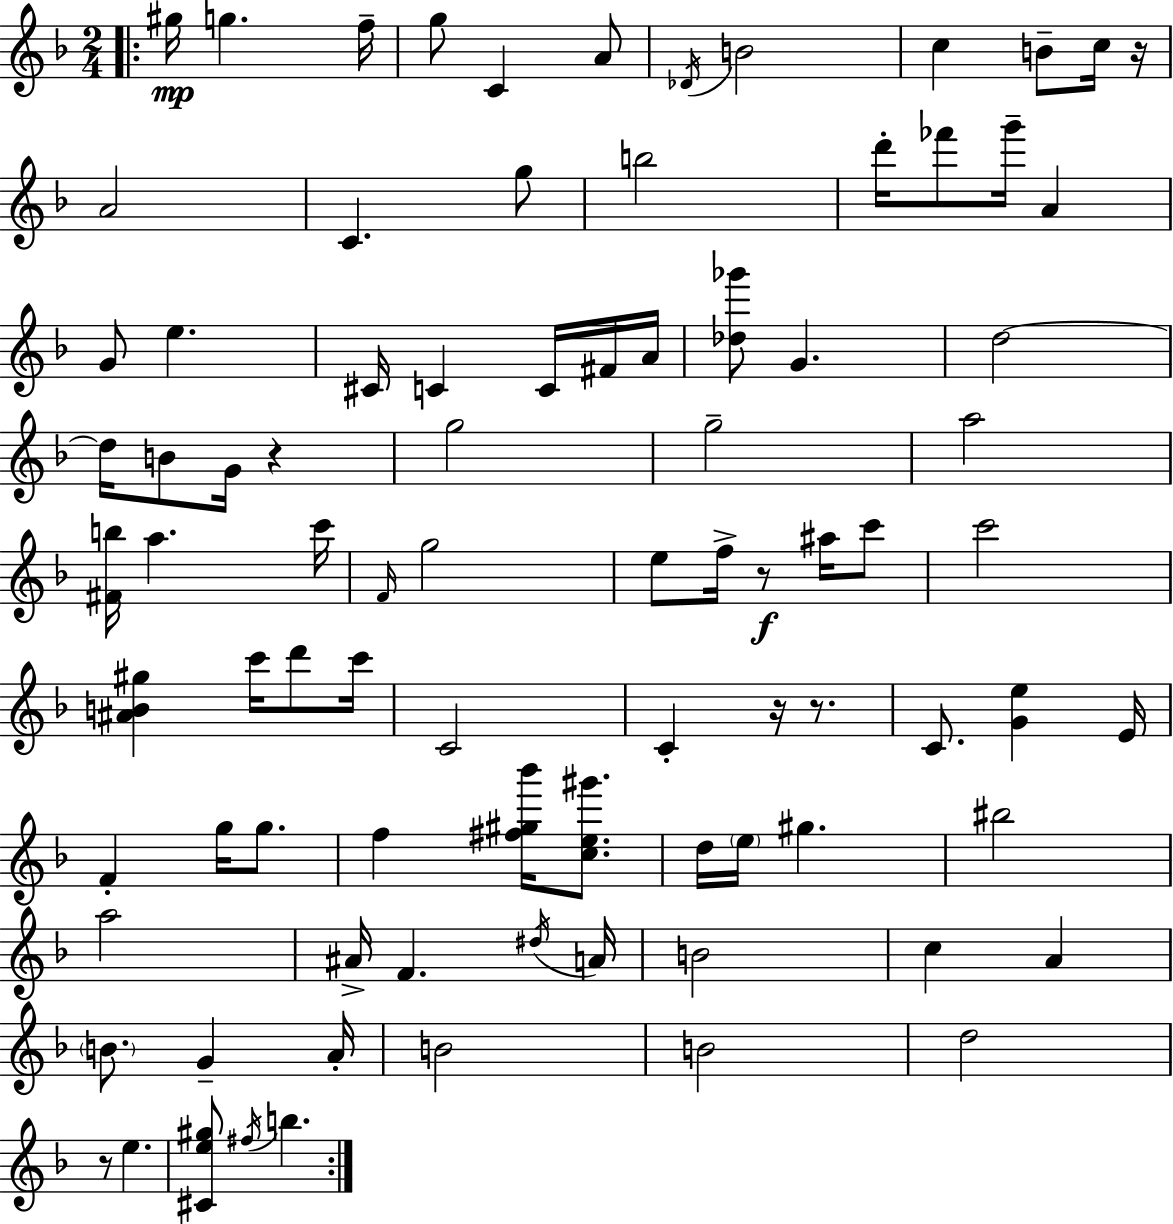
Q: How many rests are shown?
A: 6